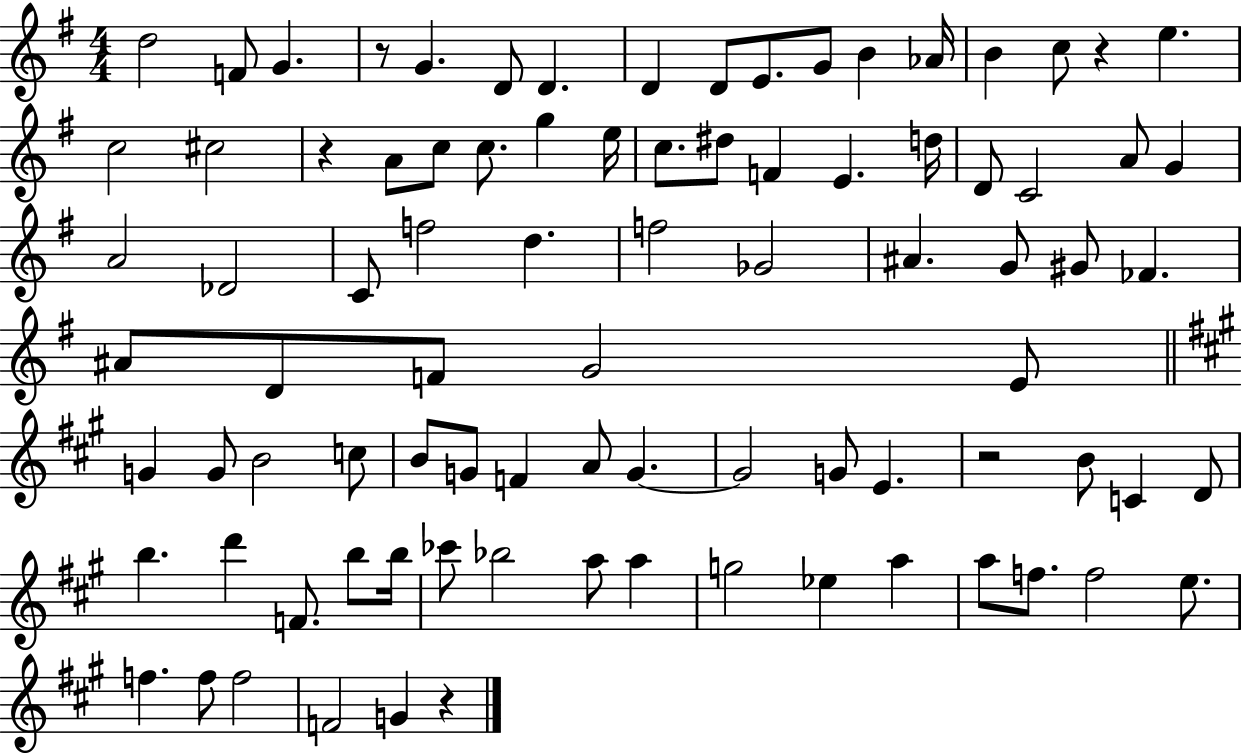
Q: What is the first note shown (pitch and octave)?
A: D5